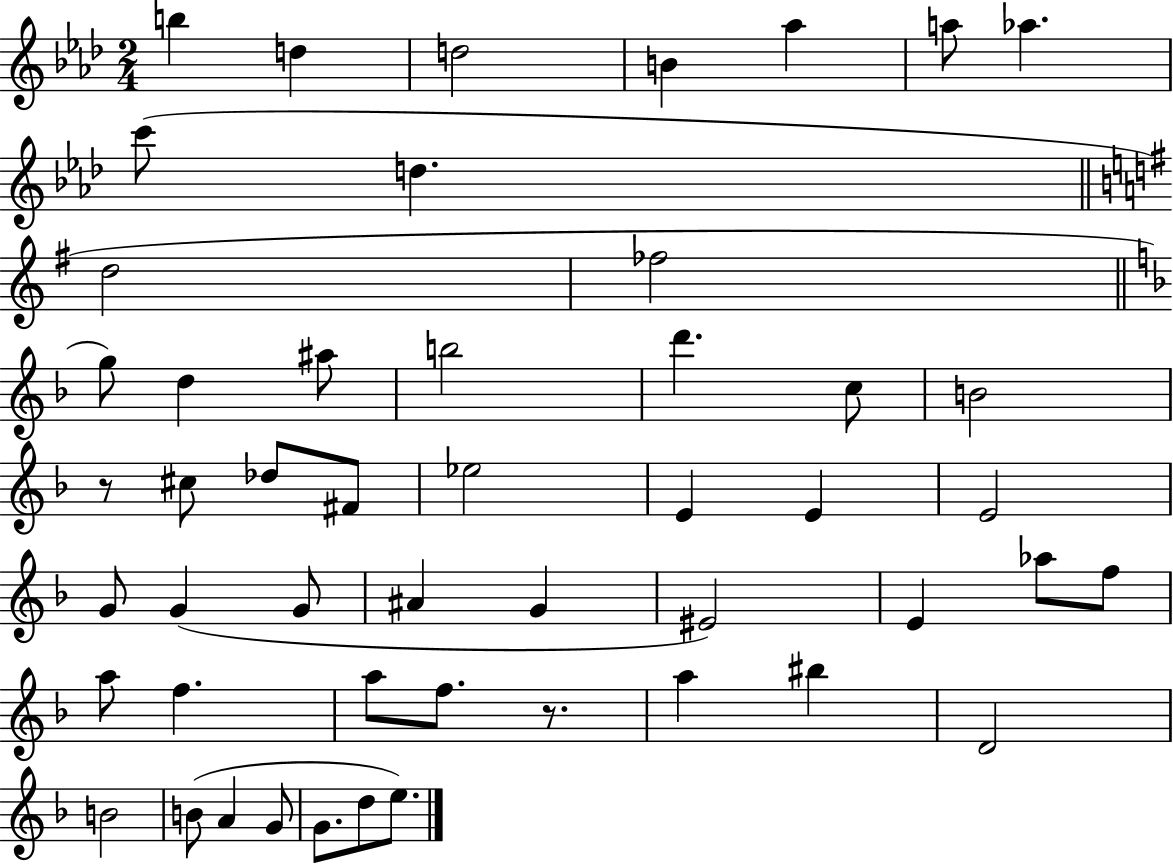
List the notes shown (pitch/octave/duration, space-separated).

B5/q D5/q D5/h B4/q Ab5/q A5/e Ab5/q. C6/e D5/q. D5/h Fb5/h G5/e D5/q A#5/e B5/h D6/q. C5/e B4/h R/e C#5/e Db5/e F#4/e Eb5/h E4/q E4/q E4/h G4/e G4/q G4/e A#4/q G4/q E#4/h E4/q Ab5/e F5/e A5/e F5/q. A5/e F5/e. R/e. A5/q B#5/q D4/h B4/h B4/e A4/q G4/e G4/e. D5/e E5/e.